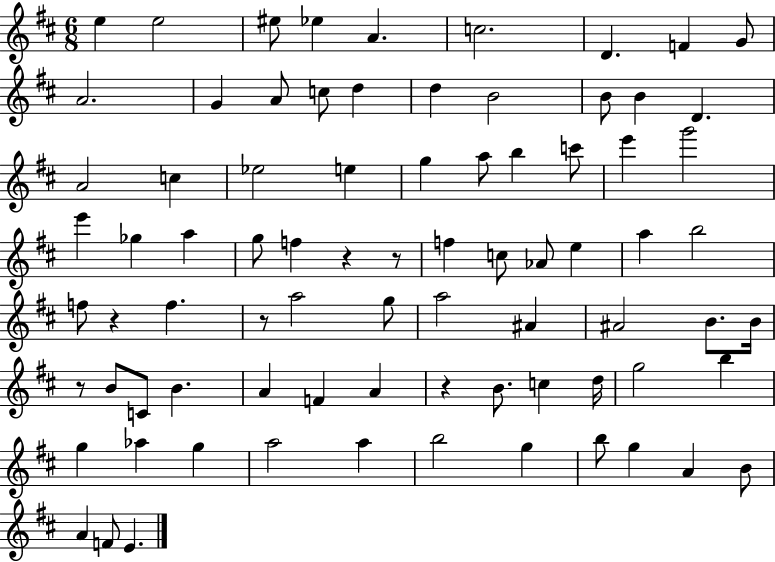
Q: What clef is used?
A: treble